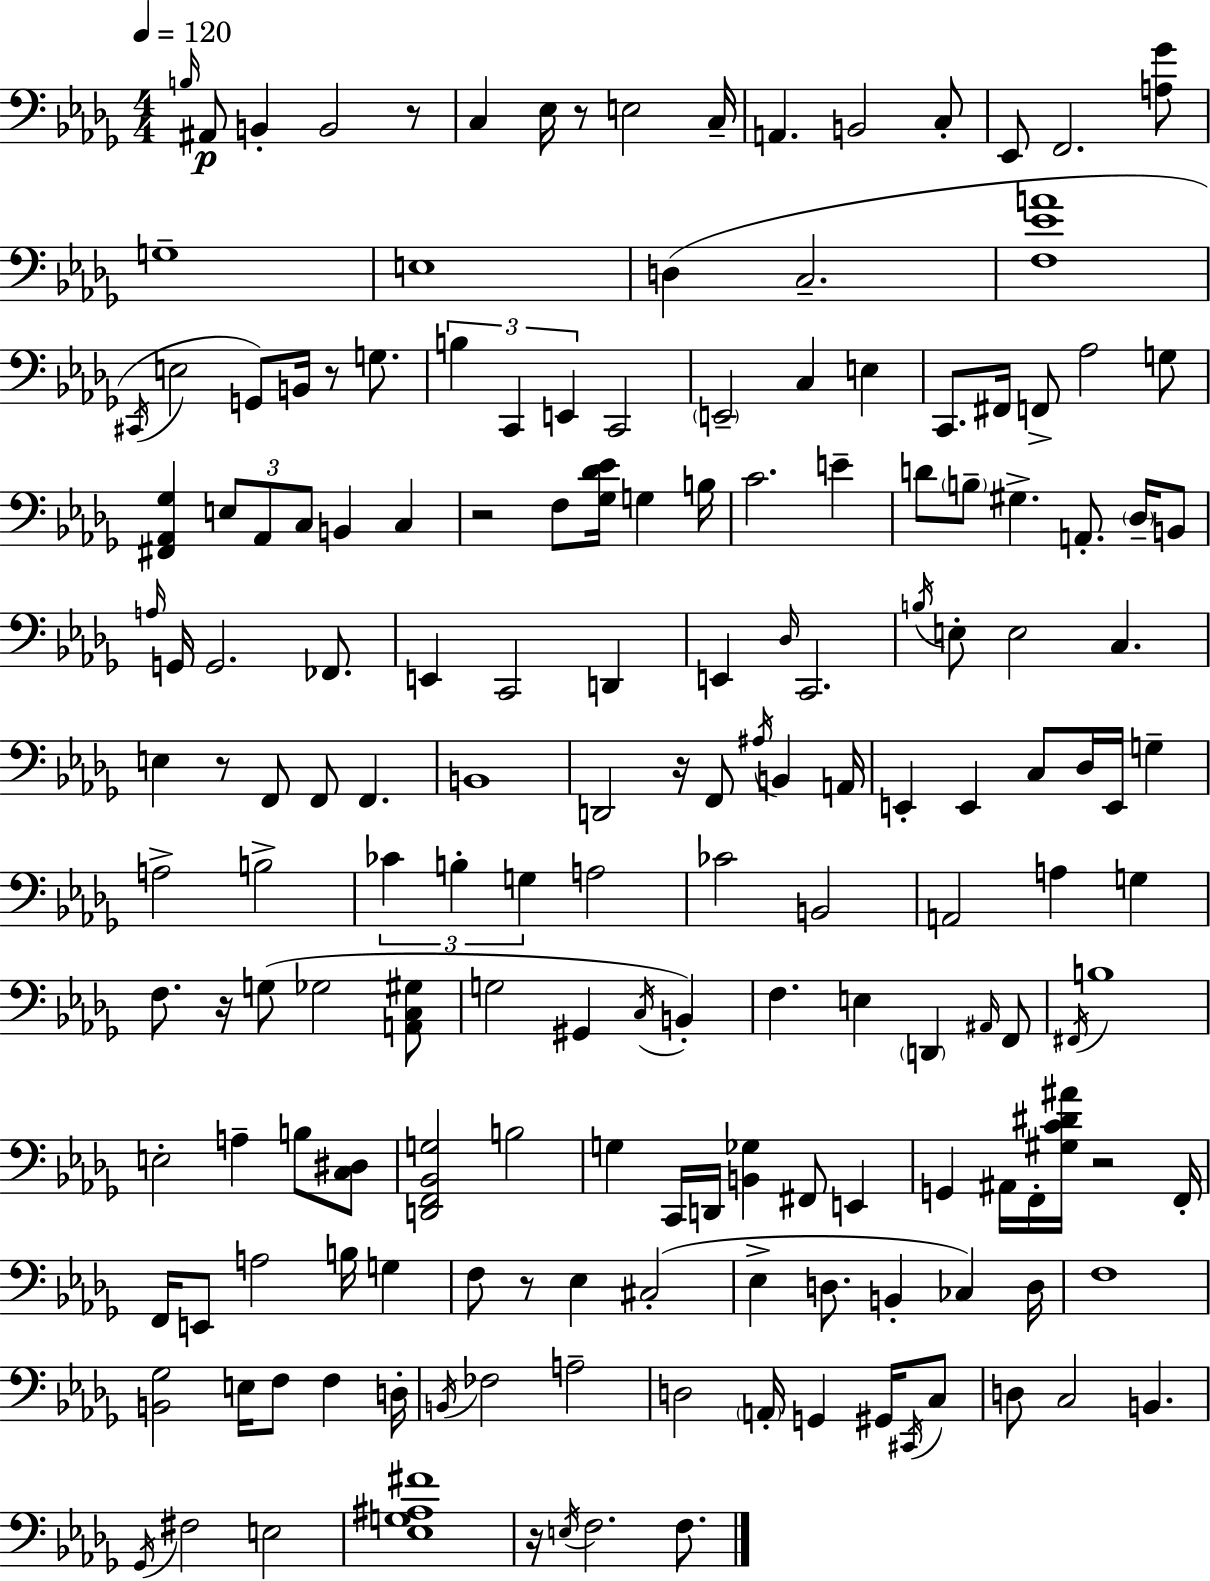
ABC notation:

X:1
T:
M:4/4
L:1/8
Q:1/4=120
K:Bbm clef=bass
{=B,/2} !p!^A,, .=B,,2 =B,,4 z | C,2 E,/2 z =E,4 !tenuto!C,/2 | =A,,3 =B,,4 .C, | E,, F,,6 [=A,G] |
!tenuto!=G,8 | =E,8 | (=D,2 !tenuto!C,6 | [F,E=A]8 |
{/^C,,/2} =E,4 =G,,) =B,,/2 z =G,3/2 | (3=B,2 C,,2 =E,,2 C,,4 | !tenuto!=E,,4 C,2 =E,2 | C,,3/2 ^F,,/2 !accent!=F,, A,4 =G, |
[^F,,A,,G,]2 (3=E, A,, C, =B,,2 C,2 | z4 F, [G,DE]/2 =G,2 =B,/2 | C6 !tenuto!=E2 | =D !tenuto!=B, !accent!^G,3 .=A,,3/2 !tenuto!_D,/2 =B,, |
{=A,/2} =G,,/2 =G,,6 _F,,3/2 | =E,,2 C,,4 =D,,2 | =E,,2 {D,/2} C,,6 | {/=B,/2} .=E, =E,4 C,3 |
=E,2 z F,, F,, F,,3 | =B,,8 | =D,,4 z/2 F,, {/^A,/2} =B,,2 =A,,/2 | .=E,,2 =E,,2 C, D,/2 =E,,/2 !tenuto!=G,2 |
!accent!=A,4 !accent!=B,4 | (3_C2 .=B,2 =G,2 =A,4 | _C4 =B,,4 | =A,,4 =A,2 =G,2 |
F,3/2 z/2 (=G, _G,4 [=A,,C,^G,] | =G,4 ^G,,2 {/C,/2} .=B,,2) | F,3 =E,2 =D,,2 {^A,,/2} F,, | {/^F,,/2} =B,8 |
.=E,4 !tenuto!=A,2 =B, [C,^D,] | [=D,,F,,B,,=G,]4 =B,4 | =G,2 C,,/2 =D,,/2 [=B,,_G,]2 ^F,, =E,,2 | =G,,2 ^A,,/2 .F,,/2 [^G,C^D^A]/2 z4 .F,,/2 |
F,,/2 =E,, =A,4 =B,/2 =G,2 | F, z E,2 (.^C,4 | !accent!E,2 =D,3/2 .=B,,2 _C,2) =D,/2 | F,8 |
[=B,,G,]4 =E,/2 F, F,2 .=D,/2 | {/=B,,/2} _F,4 !tenuto!=A,4 | =D,4 .=A,,/2 =G,,2 ^G,,/2 {/^C,,/2} =C, | =D, C,4 =B,,3 |
{/G,,/2} ^F,4 =E,4 | [E,=G,^A,^F]8 | z/2 {/=E,/2} F,6 F,3/2 |]